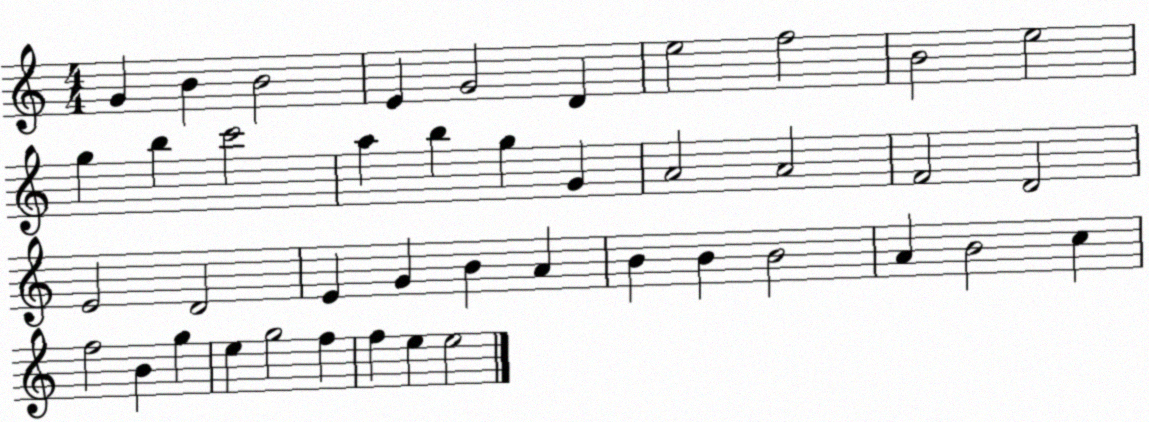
X:1
T:
M:4/4
L:1/8
K:C
G2 B2 B4 | E2 G4 D2 | e4 f4 | B4 e4 |
g2 b2 c'4 | a2 b2 g2 G2 | A4 A4 | F4 D4 |
E4 D4 | E2 G2 B2 A2 | B2 B2 B4 | A2 B4 c2 |
f4 B2 g2 | e2 g4 f2 | f2 e2 e4 |]